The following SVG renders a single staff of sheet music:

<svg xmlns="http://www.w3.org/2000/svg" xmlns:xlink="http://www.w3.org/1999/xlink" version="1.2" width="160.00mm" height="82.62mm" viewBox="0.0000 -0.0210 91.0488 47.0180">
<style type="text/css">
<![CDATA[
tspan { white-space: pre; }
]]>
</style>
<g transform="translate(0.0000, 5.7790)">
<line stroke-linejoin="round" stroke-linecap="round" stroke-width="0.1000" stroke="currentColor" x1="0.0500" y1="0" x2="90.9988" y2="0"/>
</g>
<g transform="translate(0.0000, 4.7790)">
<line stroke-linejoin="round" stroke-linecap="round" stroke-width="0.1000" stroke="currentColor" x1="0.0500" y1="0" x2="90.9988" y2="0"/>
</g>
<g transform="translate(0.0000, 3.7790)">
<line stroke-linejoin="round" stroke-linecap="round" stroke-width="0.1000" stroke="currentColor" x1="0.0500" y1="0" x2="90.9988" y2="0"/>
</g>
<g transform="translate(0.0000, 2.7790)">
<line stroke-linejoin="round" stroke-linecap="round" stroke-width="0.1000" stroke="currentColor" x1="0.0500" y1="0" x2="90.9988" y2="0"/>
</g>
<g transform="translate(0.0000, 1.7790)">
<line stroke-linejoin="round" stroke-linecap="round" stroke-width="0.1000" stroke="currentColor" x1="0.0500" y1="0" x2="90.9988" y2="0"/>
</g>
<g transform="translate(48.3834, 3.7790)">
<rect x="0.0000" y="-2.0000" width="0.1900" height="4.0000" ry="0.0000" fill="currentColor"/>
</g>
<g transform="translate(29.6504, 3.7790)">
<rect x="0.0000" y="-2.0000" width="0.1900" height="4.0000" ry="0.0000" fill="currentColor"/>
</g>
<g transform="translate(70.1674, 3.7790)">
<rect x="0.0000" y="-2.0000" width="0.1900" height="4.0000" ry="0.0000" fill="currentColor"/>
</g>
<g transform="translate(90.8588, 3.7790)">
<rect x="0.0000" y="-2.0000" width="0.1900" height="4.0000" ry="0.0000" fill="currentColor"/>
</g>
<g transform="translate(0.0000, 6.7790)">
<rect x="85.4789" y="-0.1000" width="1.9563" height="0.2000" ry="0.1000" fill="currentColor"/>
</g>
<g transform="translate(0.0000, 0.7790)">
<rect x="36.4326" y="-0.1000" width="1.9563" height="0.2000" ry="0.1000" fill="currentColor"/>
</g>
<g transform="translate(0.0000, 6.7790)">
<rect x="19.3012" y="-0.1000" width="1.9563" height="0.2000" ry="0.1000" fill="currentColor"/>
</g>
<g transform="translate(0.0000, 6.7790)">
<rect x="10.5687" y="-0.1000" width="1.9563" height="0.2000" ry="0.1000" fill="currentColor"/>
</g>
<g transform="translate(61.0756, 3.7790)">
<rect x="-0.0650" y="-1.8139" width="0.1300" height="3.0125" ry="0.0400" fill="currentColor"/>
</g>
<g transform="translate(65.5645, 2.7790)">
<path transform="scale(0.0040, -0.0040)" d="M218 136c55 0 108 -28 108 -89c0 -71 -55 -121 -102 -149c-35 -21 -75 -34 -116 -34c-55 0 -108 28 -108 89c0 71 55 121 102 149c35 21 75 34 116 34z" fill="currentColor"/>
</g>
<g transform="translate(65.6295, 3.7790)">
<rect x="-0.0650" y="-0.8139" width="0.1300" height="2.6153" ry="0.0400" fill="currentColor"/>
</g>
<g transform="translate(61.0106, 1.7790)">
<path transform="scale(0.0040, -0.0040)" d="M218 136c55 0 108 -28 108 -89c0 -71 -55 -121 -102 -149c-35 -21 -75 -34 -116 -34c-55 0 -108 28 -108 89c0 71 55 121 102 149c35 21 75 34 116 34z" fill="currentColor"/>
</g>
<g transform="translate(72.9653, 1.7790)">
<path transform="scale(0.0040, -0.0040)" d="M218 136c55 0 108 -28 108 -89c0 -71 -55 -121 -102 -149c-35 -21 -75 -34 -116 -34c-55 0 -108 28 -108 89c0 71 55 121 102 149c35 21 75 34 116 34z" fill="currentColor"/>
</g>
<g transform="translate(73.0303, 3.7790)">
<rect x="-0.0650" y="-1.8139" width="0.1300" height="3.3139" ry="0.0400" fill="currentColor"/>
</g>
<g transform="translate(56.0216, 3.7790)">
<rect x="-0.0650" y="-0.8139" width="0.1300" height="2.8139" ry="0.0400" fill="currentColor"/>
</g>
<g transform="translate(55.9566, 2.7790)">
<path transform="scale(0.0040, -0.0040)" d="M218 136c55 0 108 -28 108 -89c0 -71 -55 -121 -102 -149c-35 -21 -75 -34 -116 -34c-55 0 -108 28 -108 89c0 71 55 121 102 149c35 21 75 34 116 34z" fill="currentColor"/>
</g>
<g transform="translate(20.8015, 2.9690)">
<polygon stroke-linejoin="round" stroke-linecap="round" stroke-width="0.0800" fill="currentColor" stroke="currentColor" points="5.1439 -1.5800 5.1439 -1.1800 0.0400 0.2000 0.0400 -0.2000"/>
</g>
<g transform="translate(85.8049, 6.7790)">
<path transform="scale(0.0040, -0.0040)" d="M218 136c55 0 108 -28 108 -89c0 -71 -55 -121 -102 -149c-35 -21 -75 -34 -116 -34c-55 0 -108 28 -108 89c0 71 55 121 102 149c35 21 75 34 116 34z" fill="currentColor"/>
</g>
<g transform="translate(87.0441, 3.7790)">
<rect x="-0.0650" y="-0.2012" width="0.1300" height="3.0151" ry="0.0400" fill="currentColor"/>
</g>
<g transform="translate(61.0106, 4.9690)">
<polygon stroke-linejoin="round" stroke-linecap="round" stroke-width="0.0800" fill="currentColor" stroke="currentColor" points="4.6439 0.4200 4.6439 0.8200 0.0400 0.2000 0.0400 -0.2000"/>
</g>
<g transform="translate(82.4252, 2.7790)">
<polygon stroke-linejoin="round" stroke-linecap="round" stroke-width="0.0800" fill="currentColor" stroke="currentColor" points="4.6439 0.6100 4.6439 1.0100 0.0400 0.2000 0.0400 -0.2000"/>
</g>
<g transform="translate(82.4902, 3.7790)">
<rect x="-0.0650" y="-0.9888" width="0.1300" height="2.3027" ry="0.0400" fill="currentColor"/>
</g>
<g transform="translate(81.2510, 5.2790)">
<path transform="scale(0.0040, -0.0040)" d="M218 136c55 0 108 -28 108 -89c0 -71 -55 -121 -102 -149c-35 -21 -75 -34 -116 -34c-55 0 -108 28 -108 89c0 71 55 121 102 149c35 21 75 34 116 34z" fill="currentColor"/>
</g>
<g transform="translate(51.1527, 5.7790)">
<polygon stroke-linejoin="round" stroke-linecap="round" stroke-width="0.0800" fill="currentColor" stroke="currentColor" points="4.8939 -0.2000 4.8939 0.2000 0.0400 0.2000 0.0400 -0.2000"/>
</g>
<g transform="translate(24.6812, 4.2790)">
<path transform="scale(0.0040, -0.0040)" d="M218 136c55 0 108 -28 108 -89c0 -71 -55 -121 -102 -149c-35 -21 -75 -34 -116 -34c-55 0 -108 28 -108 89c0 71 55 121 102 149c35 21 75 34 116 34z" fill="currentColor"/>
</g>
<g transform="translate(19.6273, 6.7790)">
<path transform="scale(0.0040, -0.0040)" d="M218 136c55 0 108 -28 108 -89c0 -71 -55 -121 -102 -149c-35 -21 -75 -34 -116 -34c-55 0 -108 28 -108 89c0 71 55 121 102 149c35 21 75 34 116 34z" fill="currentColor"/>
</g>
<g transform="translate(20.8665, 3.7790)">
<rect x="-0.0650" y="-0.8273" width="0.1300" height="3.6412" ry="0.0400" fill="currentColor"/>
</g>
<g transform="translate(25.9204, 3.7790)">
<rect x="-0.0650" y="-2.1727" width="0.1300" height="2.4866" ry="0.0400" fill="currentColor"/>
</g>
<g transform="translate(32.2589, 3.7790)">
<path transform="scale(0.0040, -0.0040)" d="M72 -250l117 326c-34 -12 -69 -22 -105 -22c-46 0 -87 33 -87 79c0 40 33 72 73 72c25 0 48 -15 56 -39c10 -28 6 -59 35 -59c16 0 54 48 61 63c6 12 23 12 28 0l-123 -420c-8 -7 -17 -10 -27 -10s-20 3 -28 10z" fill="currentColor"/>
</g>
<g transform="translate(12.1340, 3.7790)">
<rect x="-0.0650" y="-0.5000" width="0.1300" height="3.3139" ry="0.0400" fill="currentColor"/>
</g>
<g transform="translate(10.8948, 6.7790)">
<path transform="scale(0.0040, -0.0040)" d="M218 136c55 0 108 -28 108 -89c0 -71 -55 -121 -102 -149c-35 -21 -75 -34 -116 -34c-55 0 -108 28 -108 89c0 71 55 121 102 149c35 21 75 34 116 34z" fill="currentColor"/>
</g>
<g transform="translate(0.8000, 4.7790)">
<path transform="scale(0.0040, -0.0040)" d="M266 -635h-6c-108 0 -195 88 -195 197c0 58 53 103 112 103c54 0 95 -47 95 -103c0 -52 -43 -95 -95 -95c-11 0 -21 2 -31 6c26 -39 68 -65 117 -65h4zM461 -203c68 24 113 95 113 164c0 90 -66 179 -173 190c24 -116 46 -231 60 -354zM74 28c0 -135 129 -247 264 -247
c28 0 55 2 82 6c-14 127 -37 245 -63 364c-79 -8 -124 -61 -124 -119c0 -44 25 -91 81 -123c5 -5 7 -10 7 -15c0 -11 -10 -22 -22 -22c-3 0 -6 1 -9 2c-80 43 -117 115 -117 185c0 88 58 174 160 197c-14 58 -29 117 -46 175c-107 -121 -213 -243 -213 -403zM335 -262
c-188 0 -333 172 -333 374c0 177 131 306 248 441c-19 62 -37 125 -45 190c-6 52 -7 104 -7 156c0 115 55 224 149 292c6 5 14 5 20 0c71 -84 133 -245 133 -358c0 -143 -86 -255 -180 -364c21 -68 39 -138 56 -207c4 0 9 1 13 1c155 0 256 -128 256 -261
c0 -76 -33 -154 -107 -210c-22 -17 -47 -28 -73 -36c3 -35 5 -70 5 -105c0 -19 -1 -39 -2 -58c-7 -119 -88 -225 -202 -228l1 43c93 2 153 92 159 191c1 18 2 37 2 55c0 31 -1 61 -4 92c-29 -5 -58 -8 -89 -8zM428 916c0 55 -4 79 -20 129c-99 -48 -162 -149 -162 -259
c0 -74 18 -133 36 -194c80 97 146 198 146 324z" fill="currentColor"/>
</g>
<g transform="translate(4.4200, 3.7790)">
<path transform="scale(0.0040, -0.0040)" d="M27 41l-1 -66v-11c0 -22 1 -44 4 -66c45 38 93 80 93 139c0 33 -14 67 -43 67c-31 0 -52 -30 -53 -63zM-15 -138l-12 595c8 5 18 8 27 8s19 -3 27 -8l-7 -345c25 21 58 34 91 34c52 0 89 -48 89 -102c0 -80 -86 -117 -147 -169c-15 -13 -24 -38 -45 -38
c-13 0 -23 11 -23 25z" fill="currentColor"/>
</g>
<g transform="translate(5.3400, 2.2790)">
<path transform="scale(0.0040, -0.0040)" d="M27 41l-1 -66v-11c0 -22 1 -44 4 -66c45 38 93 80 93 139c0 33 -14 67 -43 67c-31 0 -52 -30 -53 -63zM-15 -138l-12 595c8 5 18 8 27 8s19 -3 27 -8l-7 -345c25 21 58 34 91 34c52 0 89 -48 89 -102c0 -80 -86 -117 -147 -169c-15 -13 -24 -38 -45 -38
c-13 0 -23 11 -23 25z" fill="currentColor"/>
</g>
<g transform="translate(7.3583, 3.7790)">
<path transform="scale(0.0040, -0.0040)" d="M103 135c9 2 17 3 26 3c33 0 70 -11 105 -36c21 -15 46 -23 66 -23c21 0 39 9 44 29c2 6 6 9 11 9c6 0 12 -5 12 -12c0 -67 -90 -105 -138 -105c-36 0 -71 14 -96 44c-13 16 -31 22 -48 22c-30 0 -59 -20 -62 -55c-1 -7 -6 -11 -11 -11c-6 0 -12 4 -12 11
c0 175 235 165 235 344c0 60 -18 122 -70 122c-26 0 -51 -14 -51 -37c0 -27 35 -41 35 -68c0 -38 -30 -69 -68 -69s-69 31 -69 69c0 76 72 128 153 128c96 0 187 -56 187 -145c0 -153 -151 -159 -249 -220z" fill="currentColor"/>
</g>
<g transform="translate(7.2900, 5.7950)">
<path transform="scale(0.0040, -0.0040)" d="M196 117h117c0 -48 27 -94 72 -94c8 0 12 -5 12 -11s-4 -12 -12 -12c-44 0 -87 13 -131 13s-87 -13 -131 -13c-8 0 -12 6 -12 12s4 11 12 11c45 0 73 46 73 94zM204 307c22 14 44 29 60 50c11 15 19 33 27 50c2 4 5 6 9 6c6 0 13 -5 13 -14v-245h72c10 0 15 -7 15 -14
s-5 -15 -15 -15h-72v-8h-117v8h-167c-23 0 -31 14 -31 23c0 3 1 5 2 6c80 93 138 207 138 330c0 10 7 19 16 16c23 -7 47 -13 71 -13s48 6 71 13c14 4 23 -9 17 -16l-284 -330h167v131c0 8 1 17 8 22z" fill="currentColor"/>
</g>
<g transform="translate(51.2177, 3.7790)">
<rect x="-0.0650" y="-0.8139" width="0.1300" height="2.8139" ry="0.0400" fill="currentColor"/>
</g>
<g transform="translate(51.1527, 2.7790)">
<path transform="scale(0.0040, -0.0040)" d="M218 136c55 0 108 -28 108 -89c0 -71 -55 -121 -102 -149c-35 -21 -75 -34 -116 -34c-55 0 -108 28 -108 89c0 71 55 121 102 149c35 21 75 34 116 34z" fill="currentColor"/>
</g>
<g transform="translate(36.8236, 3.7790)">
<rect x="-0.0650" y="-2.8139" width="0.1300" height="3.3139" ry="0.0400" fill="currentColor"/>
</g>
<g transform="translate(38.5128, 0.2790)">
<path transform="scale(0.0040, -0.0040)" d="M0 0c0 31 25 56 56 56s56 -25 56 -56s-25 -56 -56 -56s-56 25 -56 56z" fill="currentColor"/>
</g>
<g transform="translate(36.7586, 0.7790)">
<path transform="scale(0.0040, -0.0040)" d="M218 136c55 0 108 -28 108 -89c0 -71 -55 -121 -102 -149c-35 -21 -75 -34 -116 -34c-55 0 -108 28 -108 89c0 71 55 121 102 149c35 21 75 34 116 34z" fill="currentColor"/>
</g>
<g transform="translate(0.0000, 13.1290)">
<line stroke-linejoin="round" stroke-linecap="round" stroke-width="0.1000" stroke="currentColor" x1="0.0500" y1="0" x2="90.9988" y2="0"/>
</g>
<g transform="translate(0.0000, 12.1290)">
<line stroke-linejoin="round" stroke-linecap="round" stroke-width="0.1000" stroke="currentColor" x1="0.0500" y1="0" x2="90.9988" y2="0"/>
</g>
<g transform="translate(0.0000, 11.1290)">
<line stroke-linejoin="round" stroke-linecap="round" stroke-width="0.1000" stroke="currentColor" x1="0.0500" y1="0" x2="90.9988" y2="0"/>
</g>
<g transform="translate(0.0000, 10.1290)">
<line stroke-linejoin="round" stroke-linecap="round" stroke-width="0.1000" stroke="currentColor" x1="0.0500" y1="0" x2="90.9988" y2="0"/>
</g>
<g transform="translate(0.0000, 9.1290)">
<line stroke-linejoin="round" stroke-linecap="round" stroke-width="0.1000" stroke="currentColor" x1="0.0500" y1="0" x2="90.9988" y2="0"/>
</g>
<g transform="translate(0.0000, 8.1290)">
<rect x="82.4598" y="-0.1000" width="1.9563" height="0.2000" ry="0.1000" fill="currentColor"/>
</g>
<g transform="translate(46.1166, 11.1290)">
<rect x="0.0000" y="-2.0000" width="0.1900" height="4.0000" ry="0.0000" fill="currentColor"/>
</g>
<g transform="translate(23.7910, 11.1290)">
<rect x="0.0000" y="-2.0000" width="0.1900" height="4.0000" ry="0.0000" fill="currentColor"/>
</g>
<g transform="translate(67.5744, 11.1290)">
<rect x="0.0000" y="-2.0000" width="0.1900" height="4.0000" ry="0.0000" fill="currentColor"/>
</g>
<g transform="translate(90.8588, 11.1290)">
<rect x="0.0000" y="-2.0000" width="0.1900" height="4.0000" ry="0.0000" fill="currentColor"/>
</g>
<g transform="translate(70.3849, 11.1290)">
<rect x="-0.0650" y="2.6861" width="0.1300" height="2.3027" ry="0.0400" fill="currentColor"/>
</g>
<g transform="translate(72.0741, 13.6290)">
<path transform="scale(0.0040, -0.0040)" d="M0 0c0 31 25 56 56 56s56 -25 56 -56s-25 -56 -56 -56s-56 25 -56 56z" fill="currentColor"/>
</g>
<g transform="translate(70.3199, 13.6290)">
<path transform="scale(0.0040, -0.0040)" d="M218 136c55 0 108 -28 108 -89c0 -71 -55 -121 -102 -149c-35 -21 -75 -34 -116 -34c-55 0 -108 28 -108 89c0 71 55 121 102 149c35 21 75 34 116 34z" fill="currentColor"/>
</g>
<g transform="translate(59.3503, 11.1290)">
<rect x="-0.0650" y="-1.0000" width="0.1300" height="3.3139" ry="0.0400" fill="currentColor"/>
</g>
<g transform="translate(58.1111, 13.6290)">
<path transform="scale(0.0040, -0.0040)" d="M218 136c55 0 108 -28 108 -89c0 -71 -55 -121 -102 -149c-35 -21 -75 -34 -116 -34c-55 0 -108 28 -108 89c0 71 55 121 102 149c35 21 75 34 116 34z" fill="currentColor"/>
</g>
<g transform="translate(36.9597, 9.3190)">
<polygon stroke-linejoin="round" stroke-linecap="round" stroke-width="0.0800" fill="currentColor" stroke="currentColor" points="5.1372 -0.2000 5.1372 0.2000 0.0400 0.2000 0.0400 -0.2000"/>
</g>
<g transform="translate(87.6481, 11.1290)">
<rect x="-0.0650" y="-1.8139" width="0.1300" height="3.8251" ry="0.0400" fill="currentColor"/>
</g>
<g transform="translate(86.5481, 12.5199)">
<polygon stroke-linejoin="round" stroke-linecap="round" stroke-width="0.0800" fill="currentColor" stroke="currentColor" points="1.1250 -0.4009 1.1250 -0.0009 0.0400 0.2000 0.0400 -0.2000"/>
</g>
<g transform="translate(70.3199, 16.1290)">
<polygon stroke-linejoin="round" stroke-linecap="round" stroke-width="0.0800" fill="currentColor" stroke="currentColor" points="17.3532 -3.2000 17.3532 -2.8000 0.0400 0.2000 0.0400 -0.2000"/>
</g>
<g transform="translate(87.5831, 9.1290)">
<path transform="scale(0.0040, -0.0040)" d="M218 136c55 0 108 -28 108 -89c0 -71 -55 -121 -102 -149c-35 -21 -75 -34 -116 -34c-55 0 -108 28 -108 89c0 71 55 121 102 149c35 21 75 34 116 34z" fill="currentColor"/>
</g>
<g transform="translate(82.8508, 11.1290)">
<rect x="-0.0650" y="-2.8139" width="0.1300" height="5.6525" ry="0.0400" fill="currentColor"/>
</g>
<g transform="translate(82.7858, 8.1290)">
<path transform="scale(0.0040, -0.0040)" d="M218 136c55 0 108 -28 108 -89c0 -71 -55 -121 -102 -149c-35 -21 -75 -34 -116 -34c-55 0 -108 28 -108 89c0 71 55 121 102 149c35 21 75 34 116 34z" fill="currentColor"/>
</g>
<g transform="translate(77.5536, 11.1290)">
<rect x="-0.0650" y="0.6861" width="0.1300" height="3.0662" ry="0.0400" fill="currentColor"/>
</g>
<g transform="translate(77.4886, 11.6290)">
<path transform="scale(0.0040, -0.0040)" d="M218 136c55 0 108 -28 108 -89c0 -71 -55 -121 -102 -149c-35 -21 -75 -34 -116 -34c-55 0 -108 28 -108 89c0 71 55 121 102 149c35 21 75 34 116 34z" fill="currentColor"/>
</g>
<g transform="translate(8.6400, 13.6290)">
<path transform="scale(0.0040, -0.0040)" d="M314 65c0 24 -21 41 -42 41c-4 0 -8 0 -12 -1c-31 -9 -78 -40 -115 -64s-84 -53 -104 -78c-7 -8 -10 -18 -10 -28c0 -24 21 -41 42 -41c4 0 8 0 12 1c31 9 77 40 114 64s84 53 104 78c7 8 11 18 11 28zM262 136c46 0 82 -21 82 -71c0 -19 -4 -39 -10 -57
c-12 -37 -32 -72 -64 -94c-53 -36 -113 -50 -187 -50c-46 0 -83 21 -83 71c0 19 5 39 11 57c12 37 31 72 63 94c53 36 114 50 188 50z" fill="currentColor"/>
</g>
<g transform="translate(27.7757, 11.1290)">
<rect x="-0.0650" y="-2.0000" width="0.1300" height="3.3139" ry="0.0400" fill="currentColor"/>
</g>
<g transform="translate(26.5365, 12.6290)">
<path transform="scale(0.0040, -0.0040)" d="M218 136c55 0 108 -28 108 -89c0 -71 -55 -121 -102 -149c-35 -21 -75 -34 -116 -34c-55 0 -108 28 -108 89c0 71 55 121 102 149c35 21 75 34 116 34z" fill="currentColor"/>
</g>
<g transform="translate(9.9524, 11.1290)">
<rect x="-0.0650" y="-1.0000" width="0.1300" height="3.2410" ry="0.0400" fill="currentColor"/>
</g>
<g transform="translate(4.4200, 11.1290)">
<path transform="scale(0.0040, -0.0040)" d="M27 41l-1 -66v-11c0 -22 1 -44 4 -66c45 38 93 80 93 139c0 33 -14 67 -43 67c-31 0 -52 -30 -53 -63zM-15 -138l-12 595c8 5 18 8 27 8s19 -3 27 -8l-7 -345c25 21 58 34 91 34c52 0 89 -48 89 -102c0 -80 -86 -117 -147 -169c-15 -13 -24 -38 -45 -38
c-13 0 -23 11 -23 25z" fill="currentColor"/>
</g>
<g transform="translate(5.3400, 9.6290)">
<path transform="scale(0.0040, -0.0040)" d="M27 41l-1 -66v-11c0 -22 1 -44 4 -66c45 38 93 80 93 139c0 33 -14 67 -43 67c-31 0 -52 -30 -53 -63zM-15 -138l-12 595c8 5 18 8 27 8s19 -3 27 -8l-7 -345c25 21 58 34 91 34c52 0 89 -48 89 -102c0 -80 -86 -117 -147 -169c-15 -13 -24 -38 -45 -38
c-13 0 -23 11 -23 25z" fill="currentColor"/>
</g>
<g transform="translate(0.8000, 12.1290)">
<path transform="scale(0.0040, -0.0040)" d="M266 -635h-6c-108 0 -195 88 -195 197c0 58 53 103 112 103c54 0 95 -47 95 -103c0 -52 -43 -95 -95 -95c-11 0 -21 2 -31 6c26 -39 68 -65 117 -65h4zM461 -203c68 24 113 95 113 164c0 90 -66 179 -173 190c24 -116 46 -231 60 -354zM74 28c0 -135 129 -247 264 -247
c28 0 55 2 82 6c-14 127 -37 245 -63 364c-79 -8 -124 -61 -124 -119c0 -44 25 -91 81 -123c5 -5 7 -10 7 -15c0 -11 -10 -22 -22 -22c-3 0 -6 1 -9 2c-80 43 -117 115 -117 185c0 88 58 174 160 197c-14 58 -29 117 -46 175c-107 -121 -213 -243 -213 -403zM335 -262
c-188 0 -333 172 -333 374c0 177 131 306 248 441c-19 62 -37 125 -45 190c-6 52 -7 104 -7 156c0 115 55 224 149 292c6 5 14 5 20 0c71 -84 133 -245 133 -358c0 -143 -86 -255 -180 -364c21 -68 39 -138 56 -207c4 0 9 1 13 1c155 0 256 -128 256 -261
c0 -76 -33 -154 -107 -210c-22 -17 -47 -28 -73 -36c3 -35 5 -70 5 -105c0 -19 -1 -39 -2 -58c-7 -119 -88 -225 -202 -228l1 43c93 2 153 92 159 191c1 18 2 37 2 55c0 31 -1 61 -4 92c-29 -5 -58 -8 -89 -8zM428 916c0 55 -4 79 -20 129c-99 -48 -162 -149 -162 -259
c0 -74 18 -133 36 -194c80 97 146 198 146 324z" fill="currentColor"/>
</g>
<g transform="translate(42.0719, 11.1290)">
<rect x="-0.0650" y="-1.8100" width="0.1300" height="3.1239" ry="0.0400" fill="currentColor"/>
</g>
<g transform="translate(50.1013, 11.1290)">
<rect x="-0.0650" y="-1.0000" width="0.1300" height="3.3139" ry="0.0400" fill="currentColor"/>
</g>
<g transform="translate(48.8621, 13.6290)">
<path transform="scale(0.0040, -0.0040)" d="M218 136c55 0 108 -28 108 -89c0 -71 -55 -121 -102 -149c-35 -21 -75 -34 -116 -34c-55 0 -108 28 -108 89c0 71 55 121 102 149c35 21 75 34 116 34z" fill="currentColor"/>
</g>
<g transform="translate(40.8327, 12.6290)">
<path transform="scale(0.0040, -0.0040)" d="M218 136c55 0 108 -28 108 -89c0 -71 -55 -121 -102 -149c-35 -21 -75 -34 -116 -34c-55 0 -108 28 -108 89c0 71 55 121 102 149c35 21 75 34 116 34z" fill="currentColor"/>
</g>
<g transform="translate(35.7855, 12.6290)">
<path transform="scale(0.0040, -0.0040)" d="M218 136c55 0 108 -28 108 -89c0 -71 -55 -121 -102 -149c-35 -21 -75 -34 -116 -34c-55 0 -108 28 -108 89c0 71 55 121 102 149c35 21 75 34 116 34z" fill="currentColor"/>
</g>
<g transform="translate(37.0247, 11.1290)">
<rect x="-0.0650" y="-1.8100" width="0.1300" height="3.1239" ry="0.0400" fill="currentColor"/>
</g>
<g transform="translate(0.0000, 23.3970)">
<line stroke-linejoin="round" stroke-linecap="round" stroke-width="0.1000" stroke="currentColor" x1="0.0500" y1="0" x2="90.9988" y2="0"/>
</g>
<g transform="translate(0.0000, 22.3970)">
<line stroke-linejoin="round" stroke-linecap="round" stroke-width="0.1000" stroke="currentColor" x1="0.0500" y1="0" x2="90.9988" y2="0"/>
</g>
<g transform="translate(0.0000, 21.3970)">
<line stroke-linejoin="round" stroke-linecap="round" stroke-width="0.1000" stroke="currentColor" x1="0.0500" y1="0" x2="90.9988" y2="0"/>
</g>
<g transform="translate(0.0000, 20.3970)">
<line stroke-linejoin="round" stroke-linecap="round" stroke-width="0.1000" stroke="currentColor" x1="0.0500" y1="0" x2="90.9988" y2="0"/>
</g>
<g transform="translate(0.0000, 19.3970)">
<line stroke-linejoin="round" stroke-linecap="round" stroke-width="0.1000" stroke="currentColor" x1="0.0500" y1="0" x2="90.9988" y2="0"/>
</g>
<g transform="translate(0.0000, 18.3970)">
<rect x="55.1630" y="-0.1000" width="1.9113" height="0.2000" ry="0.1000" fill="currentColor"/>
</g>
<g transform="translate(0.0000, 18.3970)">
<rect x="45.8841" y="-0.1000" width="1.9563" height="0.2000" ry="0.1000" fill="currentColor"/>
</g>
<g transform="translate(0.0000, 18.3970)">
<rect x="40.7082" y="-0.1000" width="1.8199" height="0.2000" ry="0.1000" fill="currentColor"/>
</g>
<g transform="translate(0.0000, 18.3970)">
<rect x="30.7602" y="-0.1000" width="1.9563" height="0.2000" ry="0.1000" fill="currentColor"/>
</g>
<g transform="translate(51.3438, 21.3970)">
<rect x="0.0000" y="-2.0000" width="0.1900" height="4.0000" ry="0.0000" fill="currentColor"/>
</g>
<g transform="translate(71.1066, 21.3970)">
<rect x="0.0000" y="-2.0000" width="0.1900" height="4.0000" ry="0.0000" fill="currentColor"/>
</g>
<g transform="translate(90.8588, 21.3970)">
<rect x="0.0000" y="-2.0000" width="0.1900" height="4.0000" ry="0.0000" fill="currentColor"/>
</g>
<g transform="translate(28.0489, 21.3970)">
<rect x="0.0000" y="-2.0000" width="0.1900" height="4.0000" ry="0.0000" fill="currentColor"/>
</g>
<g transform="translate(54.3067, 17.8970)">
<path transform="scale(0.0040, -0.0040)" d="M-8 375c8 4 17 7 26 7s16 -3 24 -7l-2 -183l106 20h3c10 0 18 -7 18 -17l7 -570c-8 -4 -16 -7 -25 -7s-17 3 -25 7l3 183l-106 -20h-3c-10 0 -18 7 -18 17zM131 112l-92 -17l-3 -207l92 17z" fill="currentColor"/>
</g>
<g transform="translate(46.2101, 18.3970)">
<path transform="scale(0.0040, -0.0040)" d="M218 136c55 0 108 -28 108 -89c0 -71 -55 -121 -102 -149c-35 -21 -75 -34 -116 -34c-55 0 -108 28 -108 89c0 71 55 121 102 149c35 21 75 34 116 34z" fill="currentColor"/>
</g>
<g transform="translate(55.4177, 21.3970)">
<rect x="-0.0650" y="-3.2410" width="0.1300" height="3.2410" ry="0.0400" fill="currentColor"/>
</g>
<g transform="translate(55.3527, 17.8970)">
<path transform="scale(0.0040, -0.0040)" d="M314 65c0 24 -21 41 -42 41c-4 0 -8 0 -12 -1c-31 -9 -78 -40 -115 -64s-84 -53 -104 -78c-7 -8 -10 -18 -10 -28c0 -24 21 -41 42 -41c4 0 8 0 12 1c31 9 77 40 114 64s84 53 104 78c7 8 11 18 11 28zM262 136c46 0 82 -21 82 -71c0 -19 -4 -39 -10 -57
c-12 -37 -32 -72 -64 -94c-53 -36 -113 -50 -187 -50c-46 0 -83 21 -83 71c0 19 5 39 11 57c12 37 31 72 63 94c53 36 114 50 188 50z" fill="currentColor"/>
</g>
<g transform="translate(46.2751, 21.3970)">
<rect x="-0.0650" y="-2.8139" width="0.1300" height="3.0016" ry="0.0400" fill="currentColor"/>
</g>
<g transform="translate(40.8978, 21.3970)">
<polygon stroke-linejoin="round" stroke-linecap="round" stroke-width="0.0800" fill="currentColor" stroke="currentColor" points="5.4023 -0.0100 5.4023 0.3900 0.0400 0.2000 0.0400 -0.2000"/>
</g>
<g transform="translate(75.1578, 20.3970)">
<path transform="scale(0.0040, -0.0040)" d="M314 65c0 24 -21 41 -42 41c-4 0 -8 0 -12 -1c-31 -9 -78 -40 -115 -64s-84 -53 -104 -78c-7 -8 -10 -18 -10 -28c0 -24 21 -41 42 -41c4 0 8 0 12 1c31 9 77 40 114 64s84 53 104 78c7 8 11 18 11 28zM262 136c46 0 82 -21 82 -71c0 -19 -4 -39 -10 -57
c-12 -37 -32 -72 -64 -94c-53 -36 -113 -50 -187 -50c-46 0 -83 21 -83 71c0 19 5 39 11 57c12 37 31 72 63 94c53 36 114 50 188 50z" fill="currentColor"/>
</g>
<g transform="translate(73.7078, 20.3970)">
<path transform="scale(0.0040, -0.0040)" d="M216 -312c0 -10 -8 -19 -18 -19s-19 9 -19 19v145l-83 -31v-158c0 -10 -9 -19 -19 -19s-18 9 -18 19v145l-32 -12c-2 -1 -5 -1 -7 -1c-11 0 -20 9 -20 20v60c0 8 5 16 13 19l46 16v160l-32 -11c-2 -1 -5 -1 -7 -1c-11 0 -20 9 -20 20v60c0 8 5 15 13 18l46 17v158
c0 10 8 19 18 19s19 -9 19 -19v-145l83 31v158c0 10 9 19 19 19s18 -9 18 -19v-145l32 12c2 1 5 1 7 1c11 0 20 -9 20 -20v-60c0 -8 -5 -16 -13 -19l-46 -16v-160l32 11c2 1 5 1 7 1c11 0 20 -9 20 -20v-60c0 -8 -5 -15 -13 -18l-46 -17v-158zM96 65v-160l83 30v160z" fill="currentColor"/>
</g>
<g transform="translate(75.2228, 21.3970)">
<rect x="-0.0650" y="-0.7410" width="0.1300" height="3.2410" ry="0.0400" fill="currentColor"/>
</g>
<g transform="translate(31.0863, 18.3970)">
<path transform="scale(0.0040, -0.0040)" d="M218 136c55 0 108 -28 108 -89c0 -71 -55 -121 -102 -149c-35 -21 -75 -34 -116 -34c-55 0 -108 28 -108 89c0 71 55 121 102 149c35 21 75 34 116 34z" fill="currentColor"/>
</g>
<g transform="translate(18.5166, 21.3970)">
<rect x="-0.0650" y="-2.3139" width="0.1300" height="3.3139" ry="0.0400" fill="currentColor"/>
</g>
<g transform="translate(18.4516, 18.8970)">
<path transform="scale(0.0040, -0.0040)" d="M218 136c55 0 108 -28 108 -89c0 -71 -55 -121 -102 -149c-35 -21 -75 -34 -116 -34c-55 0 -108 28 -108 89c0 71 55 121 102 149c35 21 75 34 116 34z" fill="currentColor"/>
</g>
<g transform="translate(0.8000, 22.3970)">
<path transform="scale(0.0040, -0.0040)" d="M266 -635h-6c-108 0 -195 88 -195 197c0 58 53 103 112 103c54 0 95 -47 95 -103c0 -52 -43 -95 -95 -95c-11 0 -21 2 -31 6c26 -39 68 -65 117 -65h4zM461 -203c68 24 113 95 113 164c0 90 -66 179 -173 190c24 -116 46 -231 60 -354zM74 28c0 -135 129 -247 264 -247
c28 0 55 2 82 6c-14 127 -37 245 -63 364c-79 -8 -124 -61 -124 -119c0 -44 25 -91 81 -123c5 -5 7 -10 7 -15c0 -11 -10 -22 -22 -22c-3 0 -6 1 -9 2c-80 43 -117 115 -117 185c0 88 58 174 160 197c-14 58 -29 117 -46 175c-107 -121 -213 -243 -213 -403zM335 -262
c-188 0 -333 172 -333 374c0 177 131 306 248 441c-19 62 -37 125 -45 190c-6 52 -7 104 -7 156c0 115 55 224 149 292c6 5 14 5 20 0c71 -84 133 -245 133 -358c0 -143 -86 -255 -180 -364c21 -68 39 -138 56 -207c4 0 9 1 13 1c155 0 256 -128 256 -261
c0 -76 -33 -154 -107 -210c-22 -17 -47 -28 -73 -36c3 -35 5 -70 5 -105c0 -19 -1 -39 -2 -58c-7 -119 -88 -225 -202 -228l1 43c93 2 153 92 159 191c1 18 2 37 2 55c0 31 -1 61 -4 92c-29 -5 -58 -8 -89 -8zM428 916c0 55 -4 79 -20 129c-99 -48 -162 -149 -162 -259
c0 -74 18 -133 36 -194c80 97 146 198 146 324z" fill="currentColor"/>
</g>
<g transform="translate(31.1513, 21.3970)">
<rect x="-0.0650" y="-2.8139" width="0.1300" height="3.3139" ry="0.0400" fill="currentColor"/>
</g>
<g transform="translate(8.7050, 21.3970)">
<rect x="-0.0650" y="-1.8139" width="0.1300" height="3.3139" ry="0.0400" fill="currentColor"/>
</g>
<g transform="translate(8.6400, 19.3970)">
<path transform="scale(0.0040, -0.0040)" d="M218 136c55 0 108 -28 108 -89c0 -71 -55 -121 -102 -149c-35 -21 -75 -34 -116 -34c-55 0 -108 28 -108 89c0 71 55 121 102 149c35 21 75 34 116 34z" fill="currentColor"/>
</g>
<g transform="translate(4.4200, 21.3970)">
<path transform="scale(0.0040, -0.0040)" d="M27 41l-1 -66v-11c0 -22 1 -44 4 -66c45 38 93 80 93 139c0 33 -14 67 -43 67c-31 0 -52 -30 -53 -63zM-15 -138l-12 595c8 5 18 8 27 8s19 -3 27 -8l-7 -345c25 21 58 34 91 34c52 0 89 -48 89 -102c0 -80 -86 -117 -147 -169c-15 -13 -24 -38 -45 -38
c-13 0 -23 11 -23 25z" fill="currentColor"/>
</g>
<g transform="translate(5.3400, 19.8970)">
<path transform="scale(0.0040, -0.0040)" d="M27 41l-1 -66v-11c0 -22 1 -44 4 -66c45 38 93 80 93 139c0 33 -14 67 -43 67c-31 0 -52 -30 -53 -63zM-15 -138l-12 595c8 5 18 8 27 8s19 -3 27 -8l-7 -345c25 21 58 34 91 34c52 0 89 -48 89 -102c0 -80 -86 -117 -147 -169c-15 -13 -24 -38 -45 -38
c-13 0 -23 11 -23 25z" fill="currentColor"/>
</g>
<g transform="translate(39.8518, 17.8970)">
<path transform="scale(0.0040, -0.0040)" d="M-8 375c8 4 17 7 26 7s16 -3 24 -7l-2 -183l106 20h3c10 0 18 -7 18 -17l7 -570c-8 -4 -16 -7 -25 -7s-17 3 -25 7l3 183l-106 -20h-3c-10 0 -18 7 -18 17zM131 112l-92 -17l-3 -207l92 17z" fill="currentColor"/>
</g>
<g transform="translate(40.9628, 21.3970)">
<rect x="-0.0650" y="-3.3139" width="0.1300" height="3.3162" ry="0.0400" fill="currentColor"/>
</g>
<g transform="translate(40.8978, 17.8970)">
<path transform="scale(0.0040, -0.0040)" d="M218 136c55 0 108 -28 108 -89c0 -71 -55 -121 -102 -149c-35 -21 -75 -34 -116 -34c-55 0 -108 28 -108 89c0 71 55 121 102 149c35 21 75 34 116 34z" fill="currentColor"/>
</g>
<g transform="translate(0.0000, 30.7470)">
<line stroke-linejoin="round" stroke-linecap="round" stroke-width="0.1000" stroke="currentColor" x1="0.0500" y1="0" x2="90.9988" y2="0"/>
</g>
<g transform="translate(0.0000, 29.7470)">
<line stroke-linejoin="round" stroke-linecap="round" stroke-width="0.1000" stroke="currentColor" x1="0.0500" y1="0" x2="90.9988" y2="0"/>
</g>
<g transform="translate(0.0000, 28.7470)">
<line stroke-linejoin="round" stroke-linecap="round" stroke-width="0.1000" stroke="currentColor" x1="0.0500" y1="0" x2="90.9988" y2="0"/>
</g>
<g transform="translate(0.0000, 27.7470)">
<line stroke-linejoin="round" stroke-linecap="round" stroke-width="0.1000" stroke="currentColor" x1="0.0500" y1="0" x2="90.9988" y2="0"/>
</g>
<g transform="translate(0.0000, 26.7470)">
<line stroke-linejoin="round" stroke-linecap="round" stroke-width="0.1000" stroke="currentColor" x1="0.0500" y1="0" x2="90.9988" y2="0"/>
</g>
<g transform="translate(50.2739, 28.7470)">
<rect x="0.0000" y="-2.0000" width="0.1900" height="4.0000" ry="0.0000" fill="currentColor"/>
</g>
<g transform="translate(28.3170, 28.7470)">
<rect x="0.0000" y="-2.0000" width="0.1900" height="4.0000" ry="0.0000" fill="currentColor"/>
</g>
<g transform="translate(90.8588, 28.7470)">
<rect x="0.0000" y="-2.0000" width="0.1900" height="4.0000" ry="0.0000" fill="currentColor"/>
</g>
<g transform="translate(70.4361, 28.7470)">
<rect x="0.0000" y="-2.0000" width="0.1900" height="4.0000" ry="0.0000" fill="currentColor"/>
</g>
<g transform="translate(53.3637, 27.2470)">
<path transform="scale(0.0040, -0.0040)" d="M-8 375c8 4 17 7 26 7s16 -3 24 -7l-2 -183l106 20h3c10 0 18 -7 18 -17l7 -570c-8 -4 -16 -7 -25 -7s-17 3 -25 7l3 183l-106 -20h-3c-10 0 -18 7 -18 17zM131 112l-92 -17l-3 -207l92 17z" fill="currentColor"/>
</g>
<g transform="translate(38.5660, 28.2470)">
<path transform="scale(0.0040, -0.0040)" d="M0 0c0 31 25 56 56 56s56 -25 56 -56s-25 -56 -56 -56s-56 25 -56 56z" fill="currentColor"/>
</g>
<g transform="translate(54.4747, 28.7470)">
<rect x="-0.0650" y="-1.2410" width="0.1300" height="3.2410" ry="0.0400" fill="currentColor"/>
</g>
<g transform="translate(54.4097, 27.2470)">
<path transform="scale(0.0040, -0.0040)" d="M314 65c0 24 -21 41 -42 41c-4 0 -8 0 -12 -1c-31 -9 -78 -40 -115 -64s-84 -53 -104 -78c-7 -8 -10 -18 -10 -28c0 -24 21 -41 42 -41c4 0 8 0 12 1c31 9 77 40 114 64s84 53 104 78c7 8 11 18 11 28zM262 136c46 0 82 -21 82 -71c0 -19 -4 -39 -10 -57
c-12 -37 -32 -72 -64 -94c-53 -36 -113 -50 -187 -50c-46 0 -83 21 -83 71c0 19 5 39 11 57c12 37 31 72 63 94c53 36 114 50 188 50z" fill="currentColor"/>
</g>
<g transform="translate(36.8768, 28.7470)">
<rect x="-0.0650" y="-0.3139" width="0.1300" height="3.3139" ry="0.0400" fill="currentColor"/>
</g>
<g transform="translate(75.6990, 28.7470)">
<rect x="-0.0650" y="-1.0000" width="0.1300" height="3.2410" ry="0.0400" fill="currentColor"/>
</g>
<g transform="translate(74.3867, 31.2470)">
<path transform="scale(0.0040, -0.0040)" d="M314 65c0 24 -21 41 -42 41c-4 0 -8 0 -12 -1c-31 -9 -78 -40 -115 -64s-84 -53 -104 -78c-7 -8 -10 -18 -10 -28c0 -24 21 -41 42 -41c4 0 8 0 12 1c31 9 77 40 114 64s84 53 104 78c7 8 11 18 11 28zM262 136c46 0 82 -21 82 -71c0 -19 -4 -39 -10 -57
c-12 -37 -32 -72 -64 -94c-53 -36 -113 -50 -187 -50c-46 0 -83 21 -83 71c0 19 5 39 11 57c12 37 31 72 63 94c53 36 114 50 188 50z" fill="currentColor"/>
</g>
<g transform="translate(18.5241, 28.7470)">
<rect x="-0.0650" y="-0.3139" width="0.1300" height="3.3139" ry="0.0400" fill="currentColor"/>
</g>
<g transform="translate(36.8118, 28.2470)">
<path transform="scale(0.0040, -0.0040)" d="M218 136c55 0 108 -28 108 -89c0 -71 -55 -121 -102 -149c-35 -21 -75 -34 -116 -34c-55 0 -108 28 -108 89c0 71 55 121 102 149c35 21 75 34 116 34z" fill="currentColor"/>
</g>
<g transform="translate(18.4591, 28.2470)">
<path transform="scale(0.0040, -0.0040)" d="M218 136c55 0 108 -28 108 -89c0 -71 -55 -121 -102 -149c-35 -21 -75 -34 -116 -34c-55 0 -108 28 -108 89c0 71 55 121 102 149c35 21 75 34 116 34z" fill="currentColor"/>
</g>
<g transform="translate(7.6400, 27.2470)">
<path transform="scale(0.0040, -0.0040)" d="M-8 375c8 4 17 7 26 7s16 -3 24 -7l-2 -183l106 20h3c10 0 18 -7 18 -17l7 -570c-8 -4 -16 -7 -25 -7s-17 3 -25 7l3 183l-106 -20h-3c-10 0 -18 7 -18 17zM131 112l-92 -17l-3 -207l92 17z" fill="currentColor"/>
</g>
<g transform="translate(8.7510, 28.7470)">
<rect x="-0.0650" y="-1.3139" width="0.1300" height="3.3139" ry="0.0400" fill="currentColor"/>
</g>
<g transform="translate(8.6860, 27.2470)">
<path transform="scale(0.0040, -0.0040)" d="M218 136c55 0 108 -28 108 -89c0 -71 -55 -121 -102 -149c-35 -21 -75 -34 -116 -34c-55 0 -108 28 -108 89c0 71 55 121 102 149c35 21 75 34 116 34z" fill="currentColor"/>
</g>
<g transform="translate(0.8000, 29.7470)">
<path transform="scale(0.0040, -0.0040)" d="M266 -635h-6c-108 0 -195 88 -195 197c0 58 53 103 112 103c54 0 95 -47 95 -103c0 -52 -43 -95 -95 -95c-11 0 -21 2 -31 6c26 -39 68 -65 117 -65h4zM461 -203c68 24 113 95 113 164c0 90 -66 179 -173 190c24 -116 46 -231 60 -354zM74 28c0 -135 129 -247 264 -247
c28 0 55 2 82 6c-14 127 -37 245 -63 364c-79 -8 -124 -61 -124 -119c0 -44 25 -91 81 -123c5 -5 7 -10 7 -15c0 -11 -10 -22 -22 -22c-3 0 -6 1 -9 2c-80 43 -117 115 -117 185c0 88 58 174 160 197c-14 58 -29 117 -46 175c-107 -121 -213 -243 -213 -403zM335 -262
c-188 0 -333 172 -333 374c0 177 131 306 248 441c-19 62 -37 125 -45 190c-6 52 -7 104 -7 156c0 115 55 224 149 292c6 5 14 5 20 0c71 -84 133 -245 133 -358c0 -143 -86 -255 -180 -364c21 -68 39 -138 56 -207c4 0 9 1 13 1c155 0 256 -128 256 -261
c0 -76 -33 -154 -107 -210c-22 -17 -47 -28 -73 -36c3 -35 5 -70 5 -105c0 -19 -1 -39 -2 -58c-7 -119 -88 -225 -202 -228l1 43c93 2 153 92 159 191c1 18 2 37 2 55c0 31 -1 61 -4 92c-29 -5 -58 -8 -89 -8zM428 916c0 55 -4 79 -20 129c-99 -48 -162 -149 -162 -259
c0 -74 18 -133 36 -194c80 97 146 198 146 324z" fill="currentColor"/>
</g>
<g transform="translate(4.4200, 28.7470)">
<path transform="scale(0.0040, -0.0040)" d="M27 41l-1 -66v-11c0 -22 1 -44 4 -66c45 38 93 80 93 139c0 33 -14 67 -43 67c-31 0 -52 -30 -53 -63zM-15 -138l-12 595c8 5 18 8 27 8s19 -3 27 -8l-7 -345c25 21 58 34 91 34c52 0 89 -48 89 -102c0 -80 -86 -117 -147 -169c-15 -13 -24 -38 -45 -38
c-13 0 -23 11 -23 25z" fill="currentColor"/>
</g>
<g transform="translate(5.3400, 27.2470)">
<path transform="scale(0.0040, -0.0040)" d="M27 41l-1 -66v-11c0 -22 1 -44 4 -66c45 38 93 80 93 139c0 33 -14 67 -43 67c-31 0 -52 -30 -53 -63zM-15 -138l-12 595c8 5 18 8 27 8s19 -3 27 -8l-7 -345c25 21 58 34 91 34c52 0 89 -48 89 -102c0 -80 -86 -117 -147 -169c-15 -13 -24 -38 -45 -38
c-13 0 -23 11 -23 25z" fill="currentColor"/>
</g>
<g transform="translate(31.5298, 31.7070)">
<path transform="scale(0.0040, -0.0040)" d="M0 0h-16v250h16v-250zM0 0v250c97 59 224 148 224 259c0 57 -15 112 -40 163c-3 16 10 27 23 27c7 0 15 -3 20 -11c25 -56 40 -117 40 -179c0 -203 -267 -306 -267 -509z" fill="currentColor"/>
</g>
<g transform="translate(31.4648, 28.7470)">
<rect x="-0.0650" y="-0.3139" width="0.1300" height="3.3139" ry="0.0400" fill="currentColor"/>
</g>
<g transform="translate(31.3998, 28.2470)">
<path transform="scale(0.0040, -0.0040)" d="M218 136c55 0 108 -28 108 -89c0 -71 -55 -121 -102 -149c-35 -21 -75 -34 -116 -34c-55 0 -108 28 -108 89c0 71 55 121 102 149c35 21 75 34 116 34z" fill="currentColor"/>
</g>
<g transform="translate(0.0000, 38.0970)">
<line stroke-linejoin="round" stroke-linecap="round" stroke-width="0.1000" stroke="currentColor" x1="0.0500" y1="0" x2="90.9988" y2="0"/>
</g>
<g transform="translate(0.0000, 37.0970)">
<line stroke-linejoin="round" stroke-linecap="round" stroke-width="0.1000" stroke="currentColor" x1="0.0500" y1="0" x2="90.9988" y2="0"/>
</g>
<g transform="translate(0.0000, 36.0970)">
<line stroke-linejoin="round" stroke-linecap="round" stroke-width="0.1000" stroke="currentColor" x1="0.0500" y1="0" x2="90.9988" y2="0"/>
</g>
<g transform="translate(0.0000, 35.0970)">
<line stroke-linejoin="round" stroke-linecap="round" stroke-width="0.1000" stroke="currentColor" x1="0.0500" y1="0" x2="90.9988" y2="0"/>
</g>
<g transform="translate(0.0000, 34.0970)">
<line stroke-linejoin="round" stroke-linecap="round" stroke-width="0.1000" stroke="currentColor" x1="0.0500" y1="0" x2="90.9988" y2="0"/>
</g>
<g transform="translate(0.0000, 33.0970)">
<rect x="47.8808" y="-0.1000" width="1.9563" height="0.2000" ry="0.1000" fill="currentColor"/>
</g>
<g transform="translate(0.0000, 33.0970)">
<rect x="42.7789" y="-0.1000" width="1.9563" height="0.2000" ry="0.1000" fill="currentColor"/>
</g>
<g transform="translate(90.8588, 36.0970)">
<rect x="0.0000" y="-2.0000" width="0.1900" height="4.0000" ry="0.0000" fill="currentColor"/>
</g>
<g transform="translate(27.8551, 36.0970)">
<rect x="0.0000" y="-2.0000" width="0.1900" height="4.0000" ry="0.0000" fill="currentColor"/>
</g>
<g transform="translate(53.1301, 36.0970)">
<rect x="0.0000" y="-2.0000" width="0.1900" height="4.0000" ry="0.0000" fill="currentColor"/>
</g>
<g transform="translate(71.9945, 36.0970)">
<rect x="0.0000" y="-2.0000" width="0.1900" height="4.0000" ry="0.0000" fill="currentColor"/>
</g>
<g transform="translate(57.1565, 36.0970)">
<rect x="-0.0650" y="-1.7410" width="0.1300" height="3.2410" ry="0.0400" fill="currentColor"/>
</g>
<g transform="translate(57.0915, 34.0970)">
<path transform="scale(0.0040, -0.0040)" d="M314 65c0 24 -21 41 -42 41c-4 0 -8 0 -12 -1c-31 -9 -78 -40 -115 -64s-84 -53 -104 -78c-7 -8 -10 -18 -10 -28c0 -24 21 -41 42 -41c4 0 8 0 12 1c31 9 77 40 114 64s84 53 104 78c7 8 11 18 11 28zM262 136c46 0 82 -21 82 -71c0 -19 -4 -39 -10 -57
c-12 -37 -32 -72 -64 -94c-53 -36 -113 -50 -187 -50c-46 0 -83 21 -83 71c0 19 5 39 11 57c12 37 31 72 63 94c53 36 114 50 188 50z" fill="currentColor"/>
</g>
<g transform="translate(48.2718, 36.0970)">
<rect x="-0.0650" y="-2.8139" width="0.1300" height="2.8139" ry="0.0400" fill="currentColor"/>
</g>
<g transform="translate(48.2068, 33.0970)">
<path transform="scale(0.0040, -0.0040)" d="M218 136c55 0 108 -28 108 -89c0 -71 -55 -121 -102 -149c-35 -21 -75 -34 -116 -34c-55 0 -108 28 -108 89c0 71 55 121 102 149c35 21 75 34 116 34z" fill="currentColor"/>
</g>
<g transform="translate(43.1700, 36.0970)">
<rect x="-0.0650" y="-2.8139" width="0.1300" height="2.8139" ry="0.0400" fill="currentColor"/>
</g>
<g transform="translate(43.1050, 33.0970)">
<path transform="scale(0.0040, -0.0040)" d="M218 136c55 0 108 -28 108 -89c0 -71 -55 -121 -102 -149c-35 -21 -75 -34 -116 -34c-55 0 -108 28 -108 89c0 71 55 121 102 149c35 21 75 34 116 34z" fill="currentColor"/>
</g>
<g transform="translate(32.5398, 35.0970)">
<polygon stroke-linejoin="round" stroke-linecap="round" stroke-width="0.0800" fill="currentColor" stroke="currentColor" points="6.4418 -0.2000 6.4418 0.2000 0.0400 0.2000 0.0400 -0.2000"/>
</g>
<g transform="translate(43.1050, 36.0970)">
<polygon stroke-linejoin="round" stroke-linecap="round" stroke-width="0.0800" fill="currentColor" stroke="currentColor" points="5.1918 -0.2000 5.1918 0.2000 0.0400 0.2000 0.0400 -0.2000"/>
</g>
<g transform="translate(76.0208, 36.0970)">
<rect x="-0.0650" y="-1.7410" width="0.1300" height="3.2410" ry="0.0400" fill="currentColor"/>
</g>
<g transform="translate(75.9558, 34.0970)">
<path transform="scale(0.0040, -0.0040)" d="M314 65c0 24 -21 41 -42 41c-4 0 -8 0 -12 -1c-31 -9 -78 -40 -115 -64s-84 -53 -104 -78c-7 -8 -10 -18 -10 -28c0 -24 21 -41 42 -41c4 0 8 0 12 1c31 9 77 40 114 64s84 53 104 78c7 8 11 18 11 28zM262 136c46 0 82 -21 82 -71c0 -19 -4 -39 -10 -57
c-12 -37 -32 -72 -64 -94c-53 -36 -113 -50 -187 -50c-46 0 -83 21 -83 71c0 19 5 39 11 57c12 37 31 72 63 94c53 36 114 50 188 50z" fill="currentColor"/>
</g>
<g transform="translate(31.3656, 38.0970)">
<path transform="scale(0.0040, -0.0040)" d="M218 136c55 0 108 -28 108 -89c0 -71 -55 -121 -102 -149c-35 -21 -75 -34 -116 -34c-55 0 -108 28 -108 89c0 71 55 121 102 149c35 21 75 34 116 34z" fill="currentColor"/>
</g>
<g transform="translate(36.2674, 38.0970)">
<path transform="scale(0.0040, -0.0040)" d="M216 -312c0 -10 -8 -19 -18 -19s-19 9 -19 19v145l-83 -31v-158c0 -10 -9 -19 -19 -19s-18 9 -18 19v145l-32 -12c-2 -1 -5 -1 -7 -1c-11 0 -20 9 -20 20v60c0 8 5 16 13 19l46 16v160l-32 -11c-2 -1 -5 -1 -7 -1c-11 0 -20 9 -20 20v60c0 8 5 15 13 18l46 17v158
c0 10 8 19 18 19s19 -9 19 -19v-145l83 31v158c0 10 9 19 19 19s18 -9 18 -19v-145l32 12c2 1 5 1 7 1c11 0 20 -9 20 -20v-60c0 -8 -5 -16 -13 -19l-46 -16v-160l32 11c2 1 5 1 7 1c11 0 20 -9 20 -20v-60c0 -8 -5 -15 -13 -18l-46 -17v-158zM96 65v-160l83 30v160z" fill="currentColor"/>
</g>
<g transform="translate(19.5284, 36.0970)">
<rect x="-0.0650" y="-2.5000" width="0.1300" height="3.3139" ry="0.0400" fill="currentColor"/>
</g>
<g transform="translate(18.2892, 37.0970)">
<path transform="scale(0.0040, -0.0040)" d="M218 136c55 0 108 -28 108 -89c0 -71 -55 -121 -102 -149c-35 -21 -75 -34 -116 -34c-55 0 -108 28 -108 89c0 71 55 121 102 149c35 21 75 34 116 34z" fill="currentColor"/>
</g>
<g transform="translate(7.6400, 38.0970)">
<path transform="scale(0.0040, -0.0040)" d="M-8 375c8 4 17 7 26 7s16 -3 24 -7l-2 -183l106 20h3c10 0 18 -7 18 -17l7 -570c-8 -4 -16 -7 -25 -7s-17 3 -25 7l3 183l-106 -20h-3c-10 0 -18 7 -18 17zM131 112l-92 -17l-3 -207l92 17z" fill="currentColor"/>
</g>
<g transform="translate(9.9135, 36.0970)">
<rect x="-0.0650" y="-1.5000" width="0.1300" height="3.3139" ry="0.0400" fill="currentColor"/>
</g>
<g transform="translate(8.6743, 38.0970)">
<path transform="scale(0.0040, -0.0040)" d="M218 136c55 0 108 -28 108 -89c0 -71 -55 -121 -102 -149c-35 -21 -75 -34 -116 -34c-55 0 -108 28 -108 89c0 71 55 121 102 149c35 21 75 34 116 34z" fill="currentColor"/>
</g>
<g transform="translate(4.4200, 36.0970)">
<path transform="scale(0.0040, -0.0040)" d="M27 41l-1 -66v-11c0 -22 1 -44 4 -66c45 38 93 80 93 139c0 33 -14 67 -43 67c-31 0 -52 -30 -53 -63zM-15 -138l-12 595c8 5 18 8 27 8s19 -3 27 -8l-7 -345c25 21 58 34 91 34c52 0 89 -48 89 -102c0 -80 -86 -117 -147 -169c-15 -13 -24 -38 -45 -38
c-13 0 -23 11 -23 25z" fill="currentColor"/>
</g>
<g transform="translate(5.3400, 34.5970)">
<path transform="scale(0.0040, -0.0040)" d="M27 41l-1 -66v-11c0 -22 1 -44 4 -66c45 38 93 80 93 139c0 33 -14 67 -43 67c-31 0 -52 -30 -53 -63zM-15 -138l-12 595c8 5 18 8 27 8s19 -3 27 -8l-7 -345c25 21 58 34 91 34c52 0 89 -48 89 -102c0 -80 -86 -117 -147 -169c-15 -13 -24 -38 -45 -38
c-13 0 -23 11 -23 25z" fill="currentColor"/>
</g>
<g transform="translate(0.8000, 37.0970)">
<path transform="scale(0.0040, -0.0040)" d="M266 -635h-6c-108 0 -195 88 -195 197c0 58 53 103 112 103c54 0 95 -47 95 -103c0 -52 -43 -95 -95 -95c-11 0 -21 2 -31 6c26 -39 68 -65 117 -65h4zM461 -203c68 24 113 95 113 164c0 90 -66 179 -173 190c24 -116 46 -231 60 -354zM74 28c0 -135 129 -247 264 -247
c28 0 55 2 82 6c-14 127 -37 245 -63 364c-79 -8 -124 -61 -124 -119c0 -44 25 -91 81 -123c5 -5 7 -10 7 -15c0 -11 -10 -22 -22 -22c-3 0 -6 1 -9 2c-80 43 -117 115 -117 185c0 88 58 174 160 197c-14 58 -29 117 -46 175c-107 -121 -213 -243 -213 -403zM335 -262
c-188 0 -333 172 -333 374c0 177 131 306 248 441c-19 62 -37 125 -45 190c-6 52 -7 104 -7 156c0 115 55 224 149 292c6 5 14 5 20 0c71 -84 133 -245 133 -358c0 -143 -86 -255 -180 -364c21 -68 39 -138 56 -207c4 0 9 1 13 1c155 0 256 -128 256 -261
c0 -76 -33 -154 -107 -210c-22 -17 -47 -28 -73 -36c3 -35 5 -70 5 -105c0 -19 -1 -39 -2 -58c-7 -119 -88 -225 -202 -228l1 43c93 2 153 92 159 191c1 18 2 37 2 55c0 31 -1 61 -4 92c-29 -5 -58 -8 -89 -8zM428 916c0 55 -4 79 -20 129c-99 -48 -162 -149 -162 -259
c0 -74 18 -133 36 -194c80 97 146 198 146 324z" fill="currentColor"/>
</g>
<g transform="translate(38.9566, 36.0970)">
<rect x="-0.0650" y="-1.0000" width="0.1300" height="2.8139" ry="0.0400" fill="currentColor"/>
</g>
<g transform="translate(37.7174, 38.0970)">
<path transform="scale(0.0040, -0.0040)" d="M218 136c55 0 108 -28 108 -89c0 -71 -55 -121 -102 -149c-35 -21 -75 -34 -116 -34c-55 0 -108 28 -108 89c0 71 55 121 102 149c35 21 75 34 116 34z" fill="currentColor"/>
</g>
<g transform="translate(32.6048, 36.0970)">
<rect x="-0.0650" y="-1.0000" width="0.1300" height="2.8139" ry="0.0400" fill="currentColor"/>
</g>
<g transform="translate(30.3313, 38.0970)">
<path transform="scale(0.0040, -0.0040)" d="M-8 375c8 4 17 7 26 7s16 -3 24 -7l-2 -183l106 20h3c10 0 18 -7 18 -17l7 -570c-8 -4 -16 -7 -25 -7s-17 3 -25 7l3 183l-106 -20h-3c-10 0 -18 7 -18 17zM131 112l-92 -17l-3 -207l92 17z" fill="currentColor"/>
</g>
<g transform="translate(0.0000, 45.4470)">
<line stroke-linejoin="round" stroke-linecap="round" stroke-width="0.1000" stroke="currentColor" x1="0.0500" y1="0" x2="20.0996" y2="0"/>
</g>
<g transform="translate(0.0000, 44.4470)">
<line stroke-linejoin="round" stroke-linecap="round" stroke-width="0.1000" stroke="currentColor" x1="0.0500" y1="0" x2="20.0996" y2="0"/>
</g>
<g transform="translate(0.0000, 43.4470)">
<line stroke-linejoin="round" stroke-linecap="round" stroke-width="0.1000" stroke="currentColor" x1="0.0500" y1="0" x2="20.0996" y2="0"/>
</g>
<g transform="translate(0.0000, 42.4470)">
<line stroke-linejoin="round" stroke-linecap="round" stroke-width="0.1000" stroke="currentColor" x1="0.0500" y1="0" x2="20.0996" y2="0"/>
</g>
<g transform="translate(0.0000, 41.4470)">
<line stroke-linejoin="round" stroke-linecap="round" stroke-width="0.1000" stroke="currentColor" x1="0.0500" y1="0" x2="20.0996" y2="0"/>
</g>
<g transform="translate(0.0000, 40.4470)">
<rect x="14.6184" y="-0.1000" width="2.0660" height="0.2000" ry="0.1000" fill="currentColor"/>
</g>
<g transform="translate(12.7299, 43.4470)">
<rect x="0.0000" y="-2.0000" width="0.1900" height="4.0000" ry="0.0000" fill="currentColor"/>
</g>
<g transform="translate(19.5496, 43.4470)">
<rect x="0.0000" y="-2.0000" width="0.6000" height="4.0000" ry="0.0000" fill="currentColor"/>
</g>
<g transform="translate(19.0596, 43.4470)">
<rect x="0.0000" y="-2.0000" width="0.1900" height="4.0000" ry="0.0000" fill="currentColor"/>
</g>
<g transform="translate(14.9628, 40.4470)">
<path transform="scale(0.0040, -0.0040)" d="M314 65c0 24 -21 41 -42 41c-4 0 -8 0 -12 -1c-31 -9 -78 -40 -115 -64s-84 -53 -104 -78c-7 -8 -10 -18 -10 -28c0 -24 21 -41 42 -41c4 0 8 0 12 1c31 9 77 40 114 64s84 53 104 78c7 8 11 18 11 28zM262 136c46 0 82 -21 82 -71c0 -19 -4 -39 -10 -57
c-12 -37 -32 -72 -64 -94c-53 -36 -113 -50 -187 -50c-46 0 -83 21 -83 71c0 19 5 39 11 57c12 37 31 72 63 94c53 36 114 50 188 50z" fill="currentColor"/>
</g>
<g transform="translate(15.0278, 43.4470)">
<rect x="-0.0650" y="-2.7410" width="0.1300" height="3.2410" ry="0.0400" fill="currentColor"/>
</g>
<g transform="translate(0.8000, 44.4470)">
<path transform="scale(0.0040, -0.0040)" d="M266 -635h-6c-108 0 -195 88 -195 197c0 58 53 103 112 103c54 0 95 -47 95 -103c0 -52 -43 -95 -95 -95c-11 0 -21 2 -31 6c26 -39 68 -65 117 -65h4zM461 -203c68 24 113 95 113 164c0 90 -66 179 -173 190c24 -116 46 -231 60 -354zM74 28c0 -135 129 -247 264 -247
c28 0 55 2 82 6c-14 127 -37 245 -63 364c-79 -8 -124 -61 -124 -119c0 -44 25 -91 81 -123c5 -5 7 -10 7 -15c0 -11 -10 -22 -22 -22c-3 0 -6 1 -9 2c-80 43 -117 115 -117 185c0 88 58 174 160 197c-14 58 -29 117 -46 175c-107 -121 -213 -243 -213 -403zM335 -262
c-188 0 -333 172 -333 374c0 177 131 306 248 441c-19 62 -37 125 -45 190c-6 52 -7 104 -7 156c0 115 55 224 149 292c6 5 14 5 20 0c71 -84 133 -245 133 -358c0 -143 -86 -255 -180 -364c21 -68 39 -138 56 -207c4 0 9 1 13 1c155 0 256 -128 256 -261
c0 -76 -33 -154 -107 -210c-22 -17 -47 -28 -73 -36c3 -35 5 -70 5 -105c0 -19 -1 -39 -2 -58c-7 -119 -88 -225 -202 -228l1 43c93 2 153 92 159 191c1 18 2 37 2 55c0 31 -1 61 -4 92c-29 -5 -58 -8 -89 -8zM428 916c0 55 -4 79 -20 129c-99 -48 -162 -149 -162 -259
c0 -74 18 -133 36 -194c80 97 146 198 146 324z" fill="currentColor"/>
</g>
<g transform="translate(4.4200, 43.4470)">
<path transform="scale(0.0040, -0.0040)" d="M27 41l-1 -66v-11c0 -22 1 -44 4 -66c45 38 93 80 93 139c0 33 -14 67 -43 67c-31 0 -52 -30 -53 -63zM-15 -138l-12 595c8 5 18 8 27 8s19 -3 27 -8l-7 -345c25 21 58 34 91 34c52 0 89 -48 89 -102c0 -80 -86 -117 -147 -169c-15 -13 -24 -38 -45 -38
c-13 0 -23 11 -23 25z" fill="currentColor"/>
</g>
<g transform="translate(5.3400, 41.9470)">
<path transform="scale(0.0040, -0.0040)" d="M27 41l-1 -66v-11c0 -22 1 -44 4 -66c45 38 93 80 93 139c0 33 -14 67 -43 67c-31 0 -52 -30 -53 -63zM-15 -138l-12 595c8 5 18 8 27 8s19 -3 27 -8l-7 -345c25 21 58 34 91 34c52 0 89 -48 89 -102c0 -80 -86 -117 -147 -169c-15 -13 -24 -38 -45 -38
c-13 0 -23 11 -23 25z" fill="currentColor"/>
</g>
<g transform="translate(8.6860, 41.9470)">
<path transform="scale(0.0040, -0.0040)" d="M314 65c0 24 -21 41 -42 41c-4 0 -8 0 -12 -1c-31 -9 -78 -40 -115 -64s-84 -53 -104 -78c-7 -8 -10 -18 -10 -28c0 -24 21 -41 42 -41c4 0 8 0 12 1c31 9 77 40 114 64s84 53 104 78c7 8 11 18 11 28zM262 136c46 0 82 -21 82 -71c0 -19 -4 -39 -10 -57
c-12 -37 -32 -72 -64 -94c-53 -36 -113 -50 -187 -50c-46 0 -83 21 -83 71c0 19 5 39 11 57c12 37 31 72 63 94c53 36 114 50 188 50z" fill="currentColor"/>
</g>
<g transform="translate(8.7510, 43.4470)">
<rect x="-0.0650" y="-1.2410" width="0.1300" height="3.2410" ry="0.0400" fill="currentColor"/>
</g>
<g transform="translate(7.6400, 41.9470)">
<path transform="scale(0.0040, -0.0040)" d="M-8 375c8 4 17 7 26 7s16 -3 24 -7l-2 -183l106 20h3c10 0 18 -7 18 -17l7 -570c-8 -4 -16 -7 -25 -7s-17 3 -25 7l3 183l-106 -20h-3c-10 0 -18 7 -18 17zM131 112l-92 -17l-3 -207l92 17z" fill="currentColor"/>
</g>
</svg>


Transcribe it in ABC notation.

X:1
T:
M:2/4
L:1/8
K:Bb
C2 C A | z a3 | d d f d | f2 F C |
D4 | F2 F F | D2 D2 | D3/2 A a f/2 |
f2 g2 | a2 =b a | =b4 | ^d4 |
=e2 c2 | c c3 | =e4 | D4 |
=E2 G2 | =E ^E a a | f4 | f4 |
=e4 | a4 |]